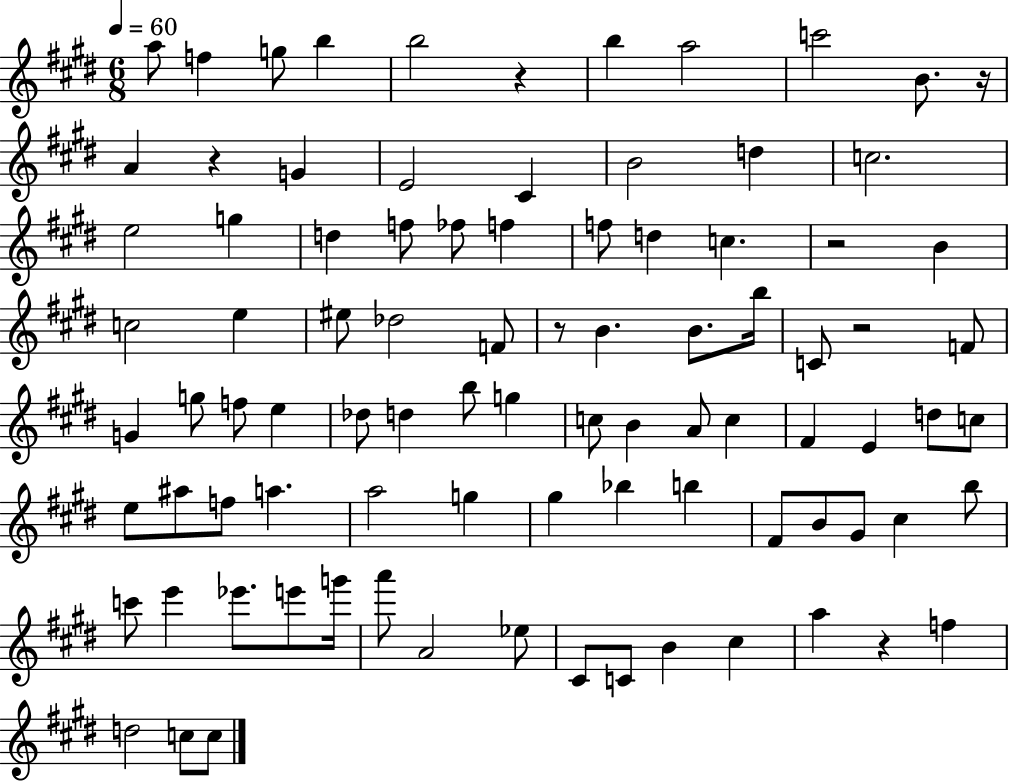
A5/e F5/q G5/e B5/q B5/h R/q B5/q A5/h C6/h B4/e. R/s A4/q R/q G4/q E4/h C#4/q B4/h D5/q C5/h. E5/h G5/q D5/q F5/e Fb5/e F5/q F5/e D5/q C5/q. R/h B4/q C5/h E5/q E#5/e Db5/h F4/e R/e B4/q. B4/e. B5/s C4/e R/h F4/e G4/q G5/e F5/e E5/q Db5/e D5/q B5/e G5/q C5/e B4/q A4/e C5/q F#4/q E4/q D5/e C5/e E5/e A#5/e F5/e A5/q. A5/h G5/q G#5/q Bb5/q B5/q F#4/e B4/e G#4/e C#5/q B5/e C6/e E6/q Eb6/e. E6/e G6/s A6/e A4/h Eb5/e C#4/e C4/e B4/q C#5/q A5/q R/q F5/q D5/h C5/e C5/e